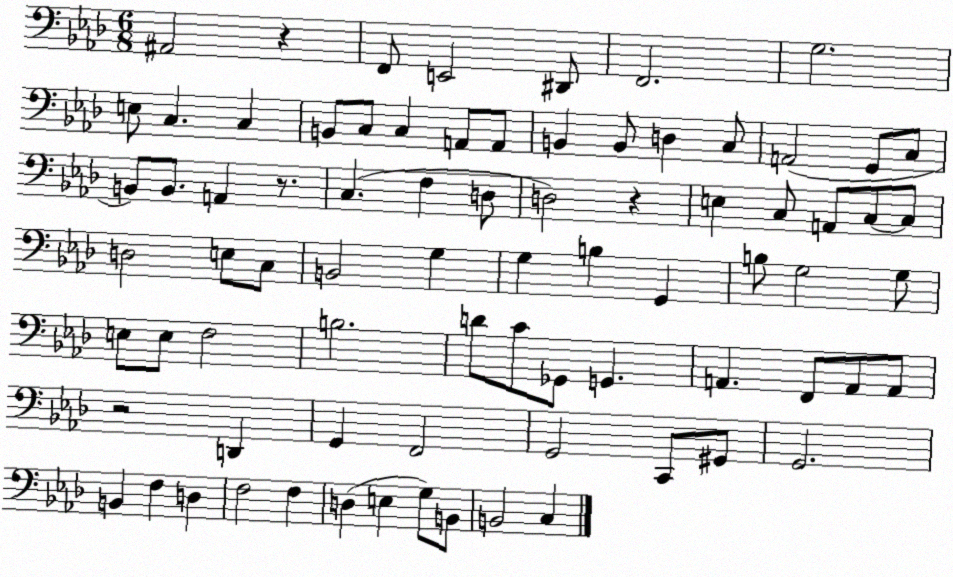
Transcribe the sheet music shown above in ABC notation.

X:1
T:
M:6/8
L:1/8
K:Ab clef=bass
^A,,4 z2 | F,, =E,,4 ^D,, | F,,6 | G,6 |
=E, C,3 C,2 | =B,, C, C,2 =A,, =A,, | =B,,2 =B,, =D,2 C, | (=A,,4 G,, C, |
=B,,) =B,,3/2 =A,,2 z3/2 | (C,3 F,2 =D, | =D,4) z2 | =E,2 C, =A,, C,- C, |
=D,4 =E, C, | =B,,4 G,2 | G,2 =B,2 G,,2 | =B, G,4 G, |
=E, =E, F,4 | =B,6 | =D C _G,, =G,,3 | =A,,3 F,, =A,, =A,, |
z4 =D,,2 | G,,2 F,,4 | G,,4 C,, ^G,, | G,,6 |
=B,,2 F,2 =D,2 | F,4 F,2 | (=D,2 =E,2 G,) =B,, | =B,,4 C,2 |]